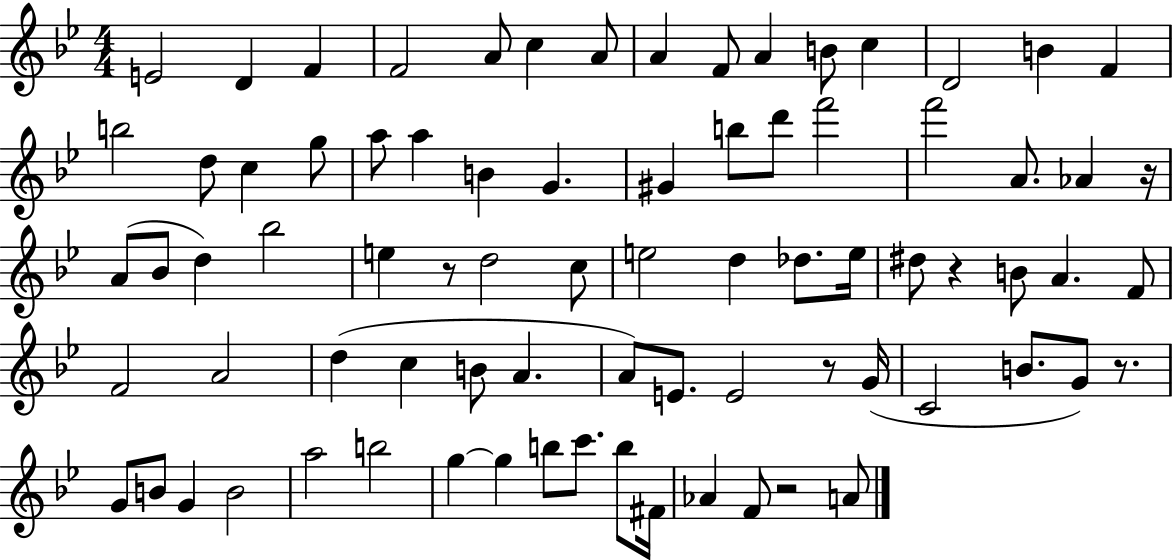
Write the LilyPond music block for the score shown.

{
  \clef treble
  \numericTimeSignature
  \time 4/4
  \key bes \major
  e'2 d'4 f'4 | f'2 a'8 c''4 a'8 | a'4 f'8 a'4 b'8 c''4 | d'2 b'4 f'4 | \break b''2 d''8 c''4 g''8 | a''8 a''4 b'4 g'4. | gis'4 b''8 d'''8 f'''2 | f'''2 a'8. aes'4 r16 | \break a'8( bes'8 d''4) bes''2 | e''4 r8 d''2 c''8 | e''2 d''4 des''8. e''16 | dis''8 r4 b'8 a'4. f'8 | \break f'2 a'2 | d''4( c''4 b'8 a'4. | a'8) e'8. e'2 r8 g'16( | c'2 b'8. g'8) r8. | \break g'8 b'8 g'4 b'2 | a''2 b''2 | g''4~ g''4 b''8 c'''8. b''8 fis'16 | aes'4 f'8 r2 a'8 | \break \bar "|."
}